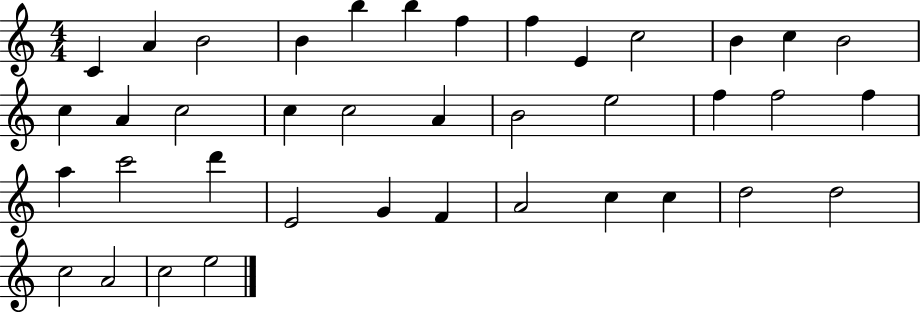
C4/q A4/q B4/h B4/q B5/q B5/q F5/q F5/q E4/q C5/h B4/q C5/q B4/h C5/q A4/q C5/h C5/q C5/h A4/q B4/h E5/h F5/q F5/h F5/q A5/q C6/h D6/q E4/h G4/q F4/q A4/h C5/q C5/q D5/h D5/h C5/h A4/h C5/h E5/h